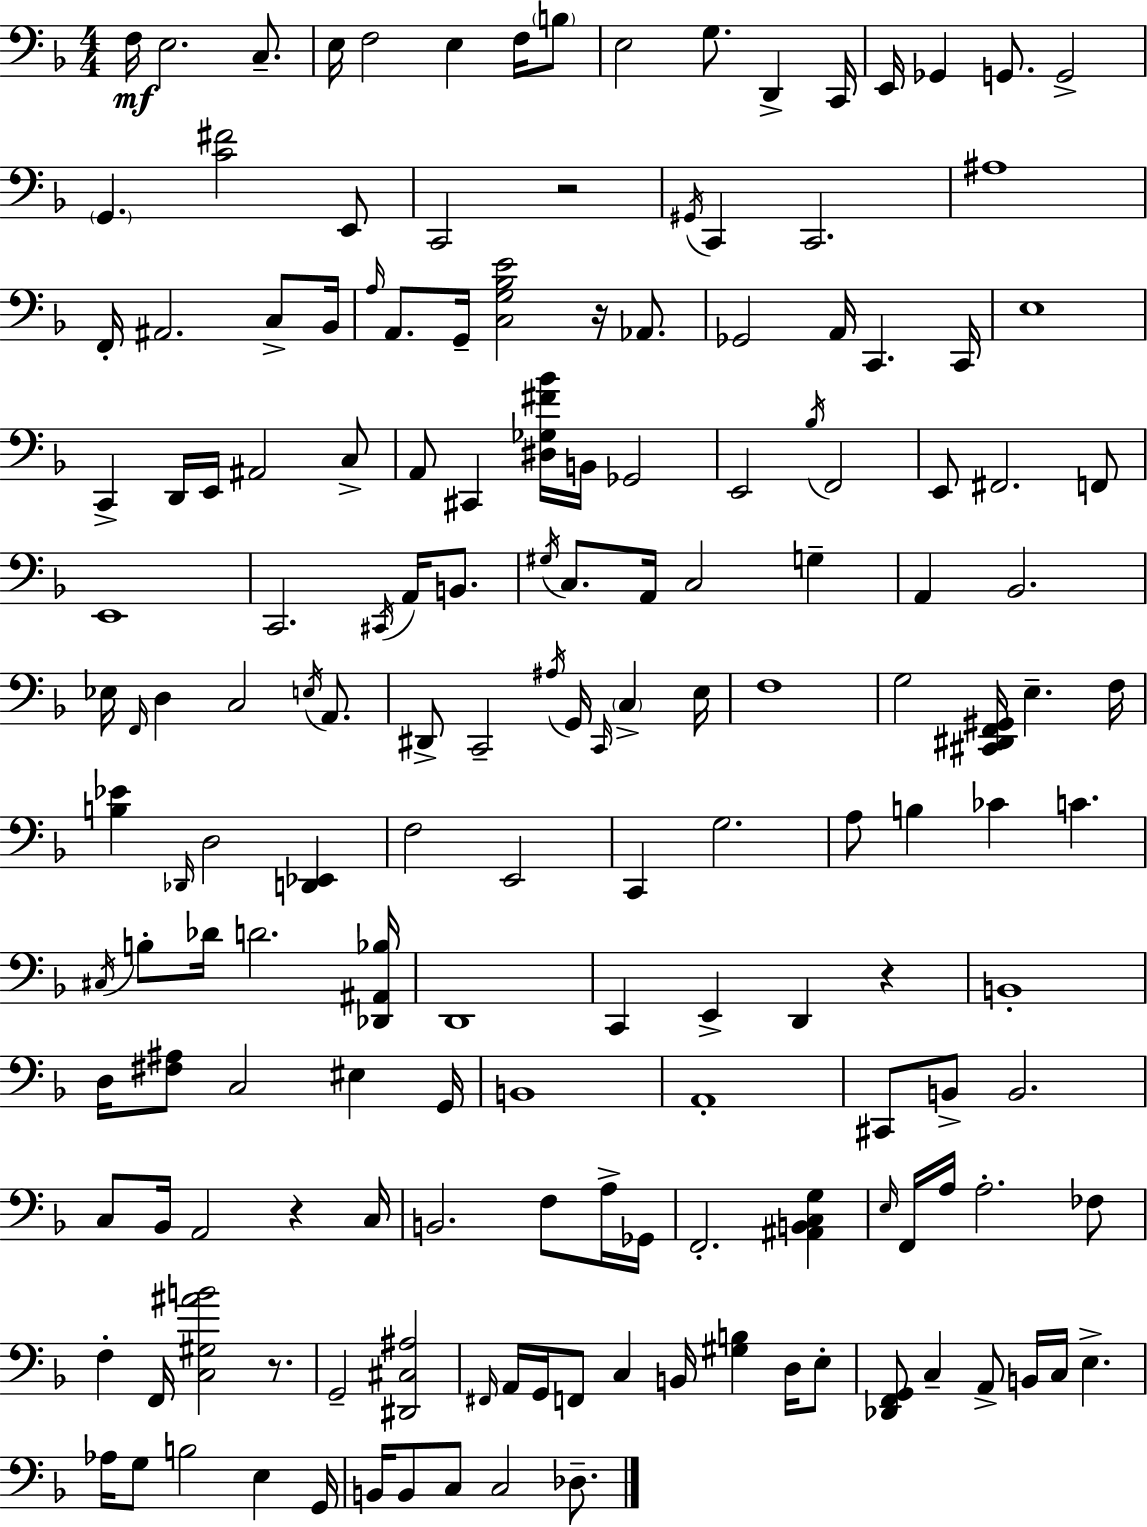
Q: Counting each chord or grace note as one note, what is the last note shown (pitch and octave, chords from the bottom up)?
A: Db3